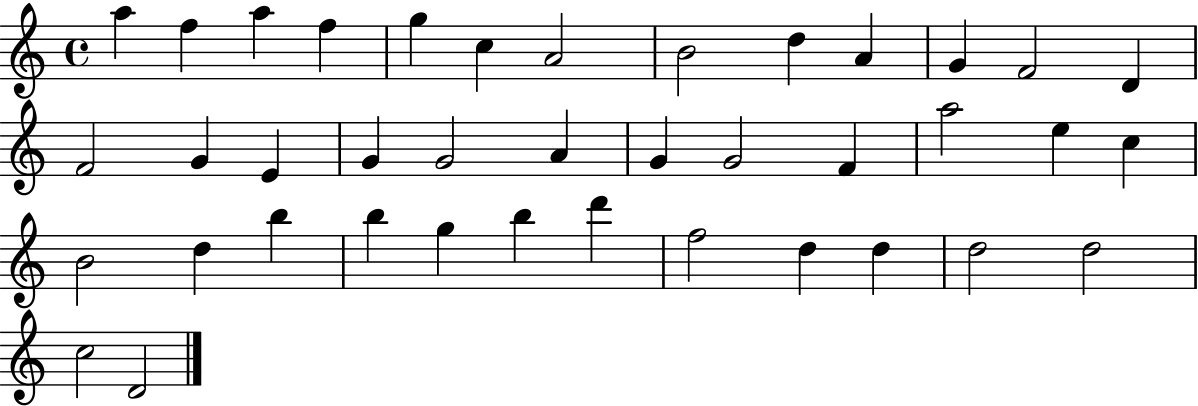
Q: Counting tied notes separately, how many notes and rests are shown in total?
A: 39